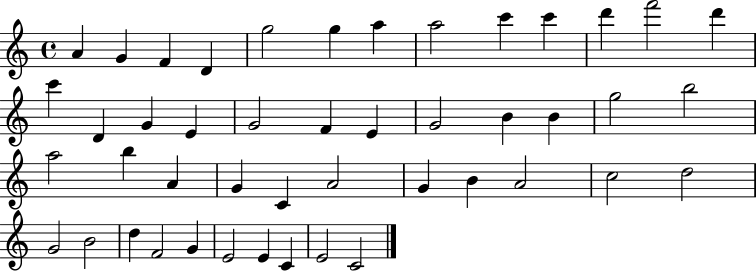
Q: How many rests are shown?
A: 0